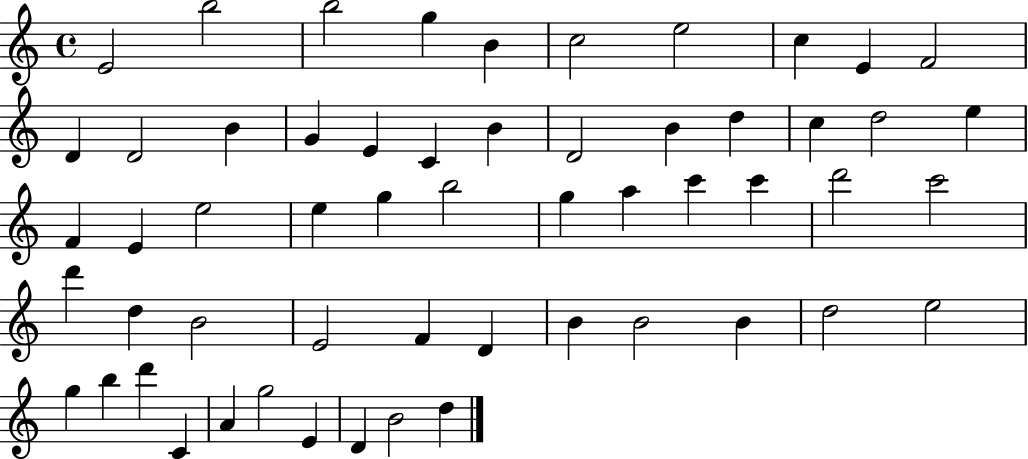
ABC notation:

X:1
T:
M:C
L:1/8
K:C
E4 b4 | b4 g2 B2 | c4 e4 | c2 E2 F4 |
D2 D4 B2 | G2 E2 C2 B2 | D4 B2 d2 | c2 d4 e2 |
F2 E2 e4 | e2 g2 b4 | g2 a2 c'2 c'2 | d'4 c'4 |
d'2 d2 B4 | E4 F2 D2 | B2 B4 B2 | d4 e4 |
g2 b2 d'2 C2 | A2 g4 E2 | D2 B4 d2 |]